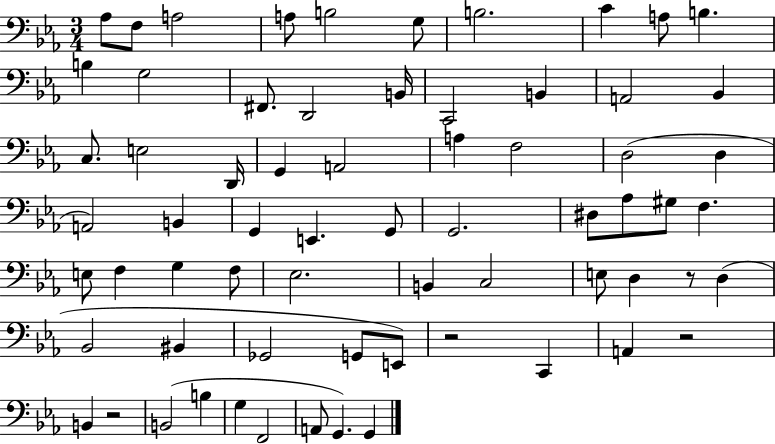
Ab3/e F3/e A3/h A3/e B3/h G3/e B3/h. C4/q A3/e B3/q. B3/q G3/h F#2/e. D2/h B2/s C2/h B2/q A2/h Bb2/q C3/e. E3/h D2/s G2/q A2/h A3/q F3/h D3/h D3/q A2/h B2/q G2/q E2/q. G2/e G2/h. D#3/e Ab3/e G#3/e F3/q. E3/e F3/q G3/q F3/e Eb3/h. B2/q C3/h E3/e D3/q R/e D3/q Bb2/h B#2/q Gb2/h G2/e E2/e R/h C2/q A2/q R/h B2/q R/h B2/h B3/q G3/q F2/h A2/e G2/q. G2/q